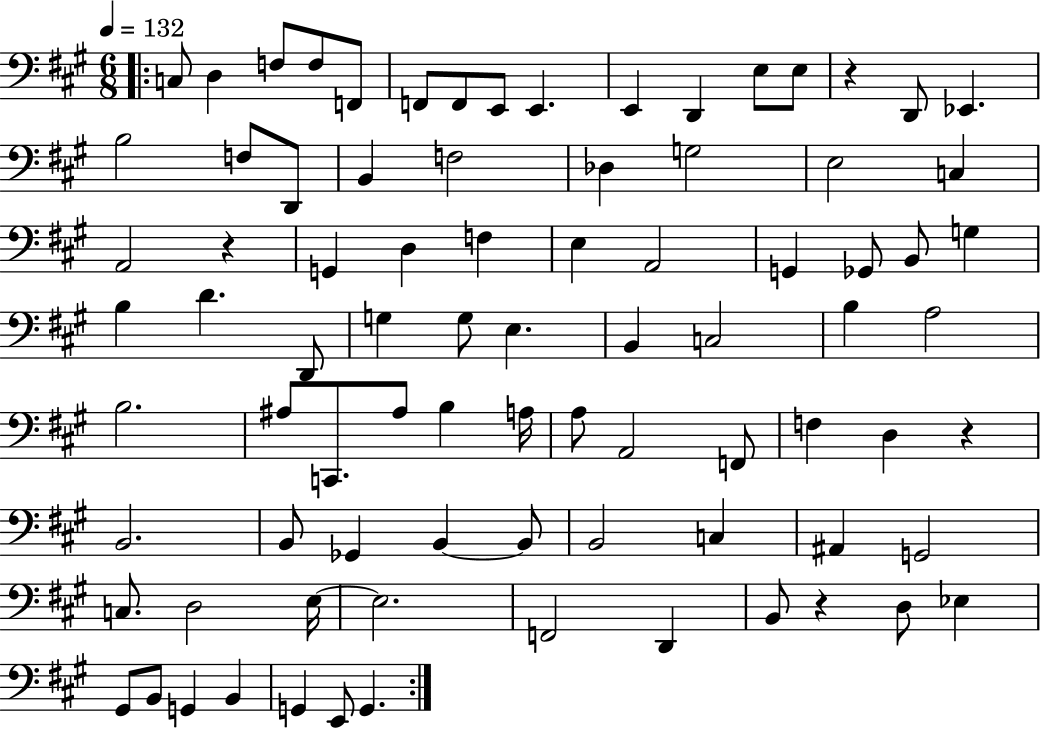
{
  \clef bass
  \numericTimeSignature
  \time 6/8
  \key a \major
  \tempo 4 = 132
  \repeat volta 2 { \bar ".|:" c8 d4 f8 f8 f,8 | f,8 f,8 e,8 e,4. | e,4 d,4 e8 e8 | r4 d,8 ees,4. | \break b2 f8 d,8 | b,4 f2 | des4 g2 | e2 c4 | \break a,2 r4 | g,4 d4 f4 | e4 a,2 | g,4 ges,8 b,8 g4 | \break b4 d'4. d,8 | g4 g8 e4. | b,4 c2 | b4 a2 | \break b2. | ais8 c,8. ais8 b4 a16 | a8 a,2 f,8 | f4 d4 r4 | \break b,2. | b,8 ges,4 b,4~ b,8 | b,2 c4 | ais,4 g,2 | \break c8. d2 e16~ | e2. | f,2 d,4 | b,8 r4 d8 ees4 | \break gis,8 b,8 g,4 b,4 | g,4 e,8 g,4. | }
}